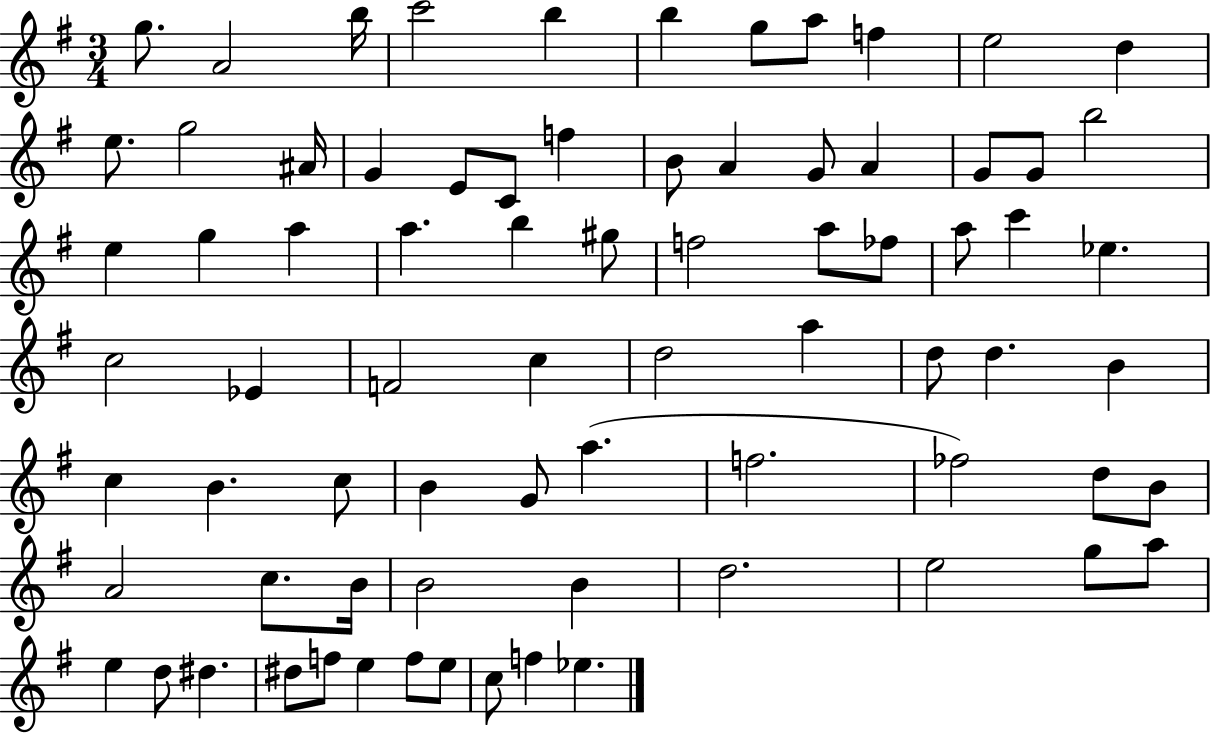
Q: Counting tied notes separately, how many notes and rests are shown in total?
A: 76